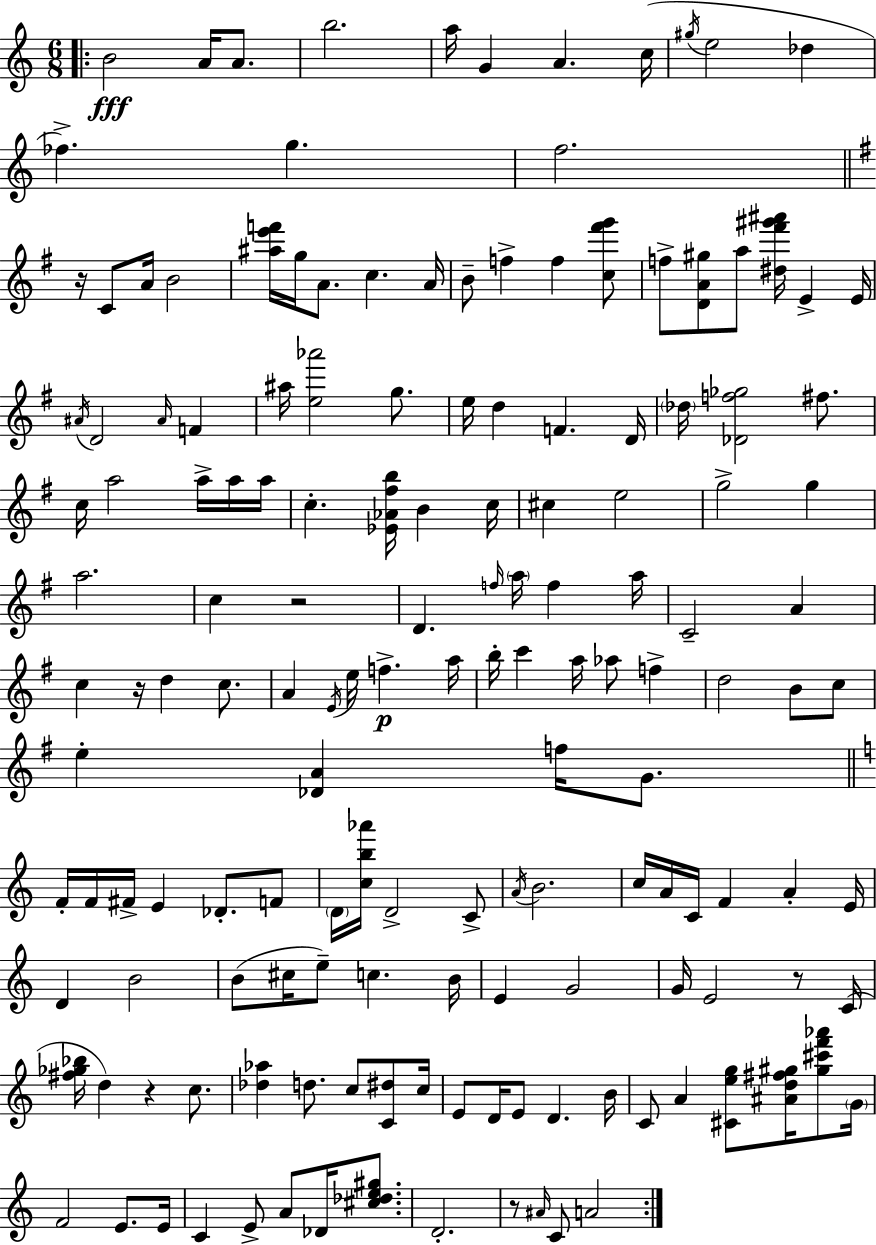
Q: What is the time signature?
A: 6/8